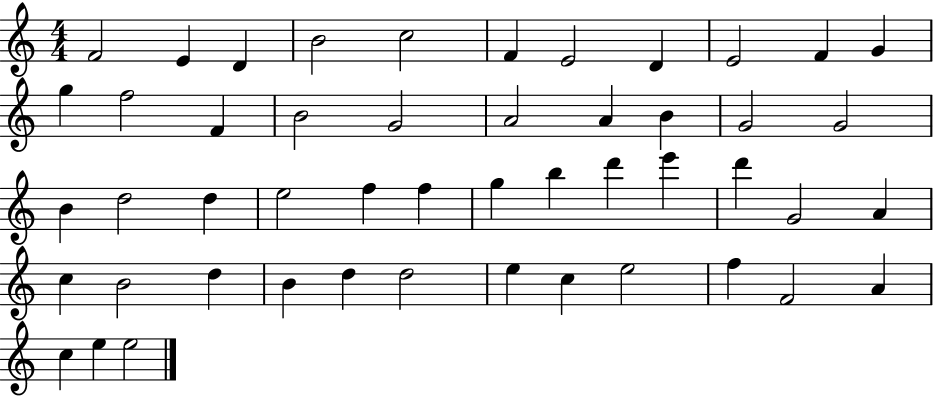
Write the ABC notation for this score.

X:1
T:
M:4/4
L:1/8
K:C
F4 E2 D2 | B4 c4 | F2 E4 D2 | E4 F2 G2 |
g2 f4 F2 | B4 G4 | A4 A2 B2 | G4 G4 |
B2 d4 d2 | e4 f2 f2 | g2 b2 d'2 e'2 | d'2 G4 A2 |
c2 B4 d2 | B2 d2 d4 | e2 c2 e4 | f2 F4 A2 |
c2 e2 e4 |]